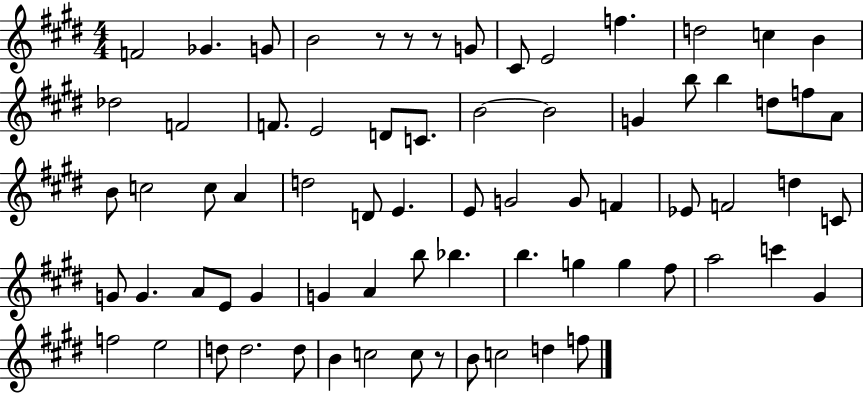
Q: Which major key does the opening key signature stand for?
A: E major